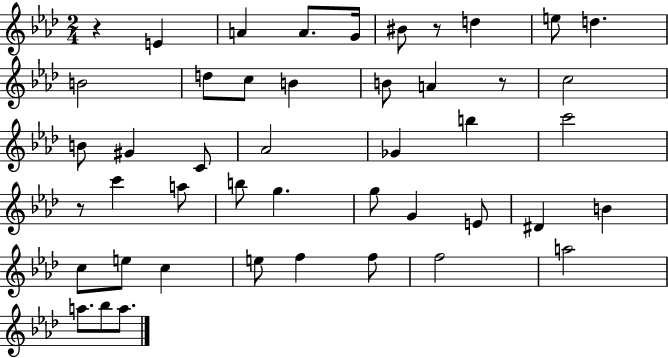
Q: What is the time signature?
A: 2/4